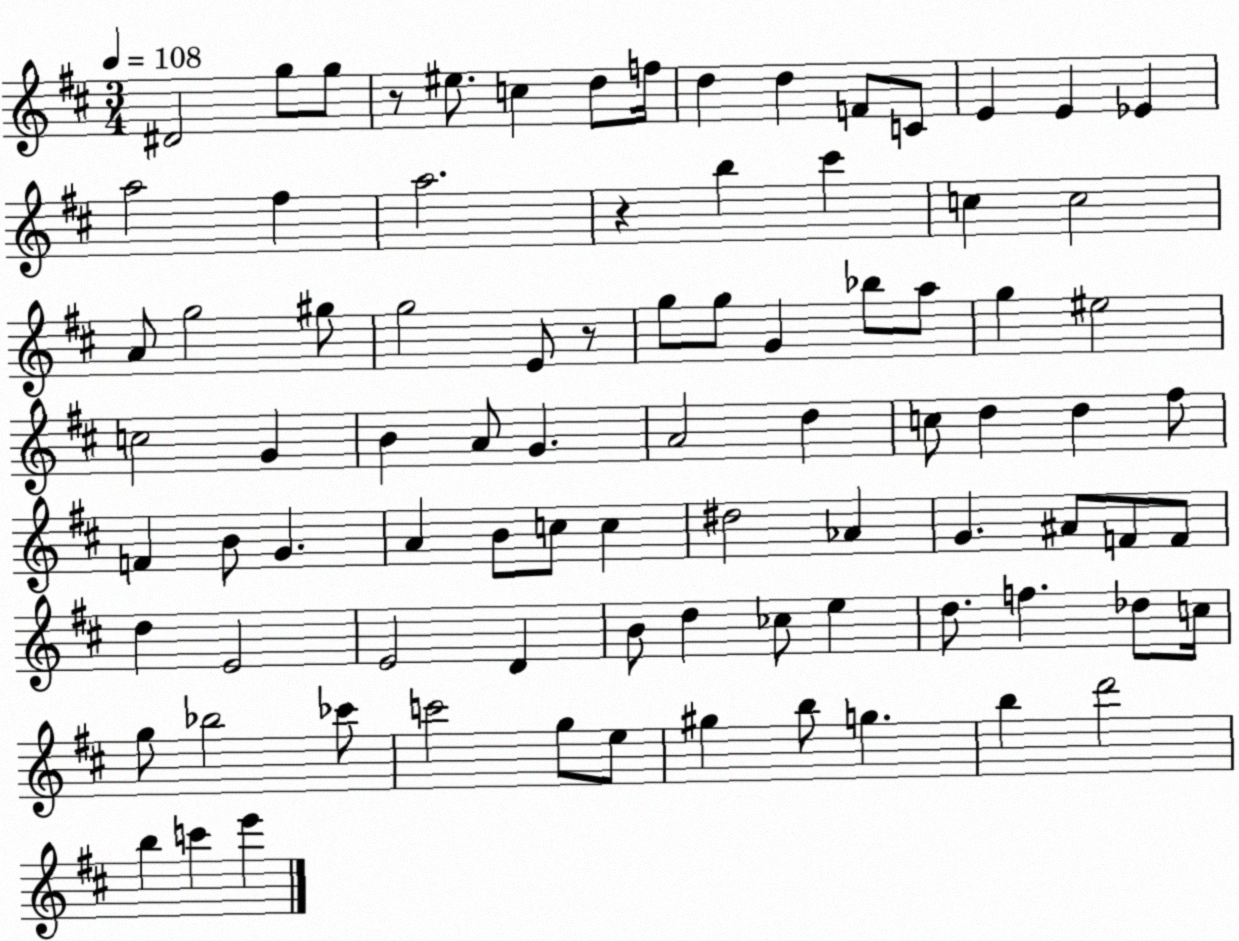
X:1
T:
M:3/4
L:1/8
Q:1/4=108
K:D
^D4 g g | z ^e3/2 =c2 d =f/2 | d2 d2 =F =C | E2 E2 _E2 |
a4 f2 | a6 | z2 b2 c'2 | =c2 =c4 |
A g4 ^g | g4 E z | g g G2 _b a | g2 ^e4 |
=c4 G2 | B2 A G3 | A4 d2 | =c d2 d2 f |
=F2 B G3 | A2 B =c =c2 | ^d4 _A2 | G3 ^A =F =F |
d2 E4 | E4 D2 | B d2 _c e2 | d3/2 =f3 _d =c/2 |
g _b4 _c' | =c'4 g e | ^g2 b =g3 | b2 d'4 |
b2 =c'2 e'2 |]